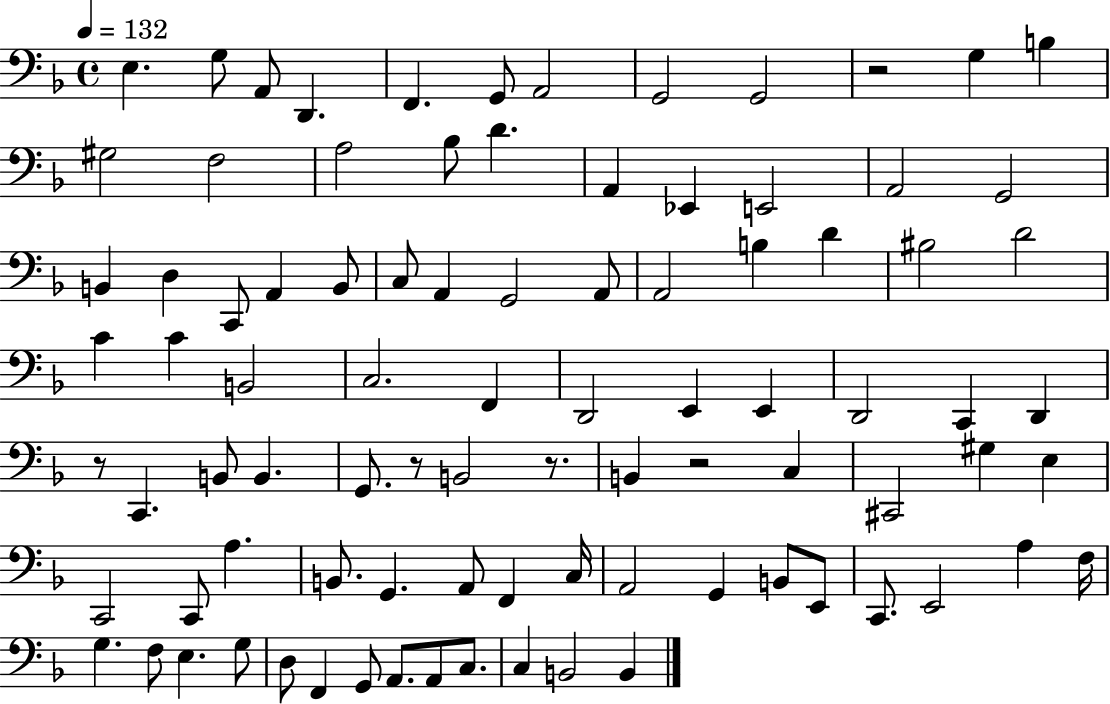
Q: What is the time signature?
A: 4/4